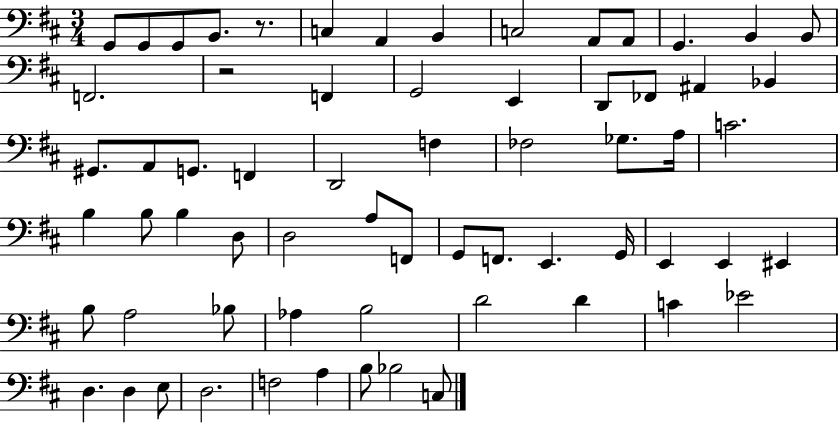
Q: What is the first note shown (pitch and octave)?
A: G2